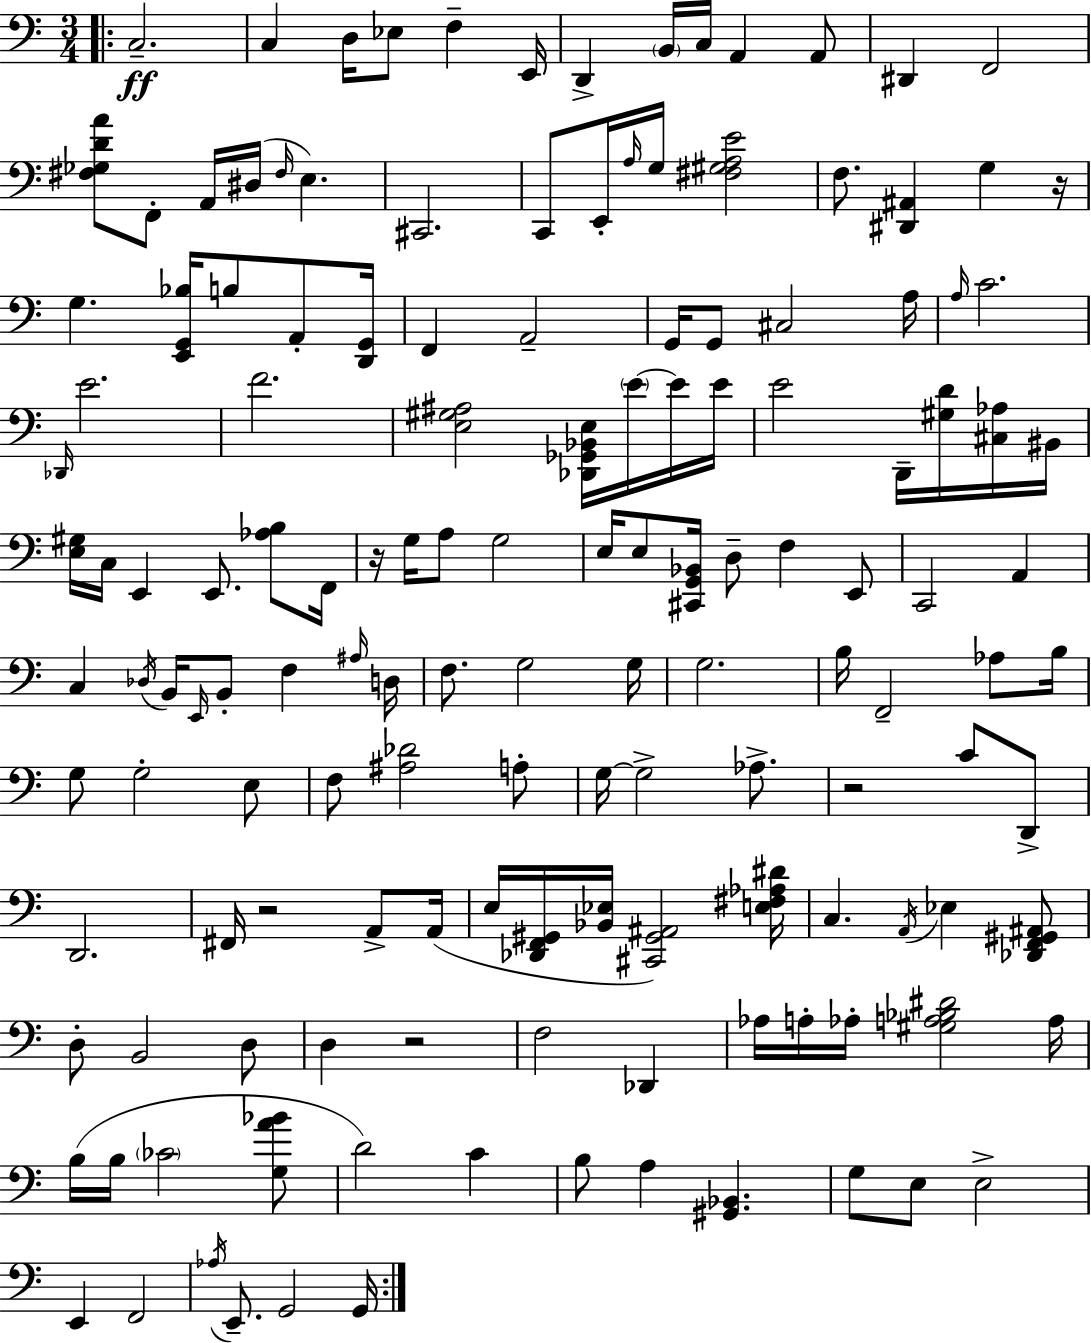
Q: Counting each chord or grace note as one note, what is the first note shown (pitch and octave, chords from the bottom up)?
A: C3